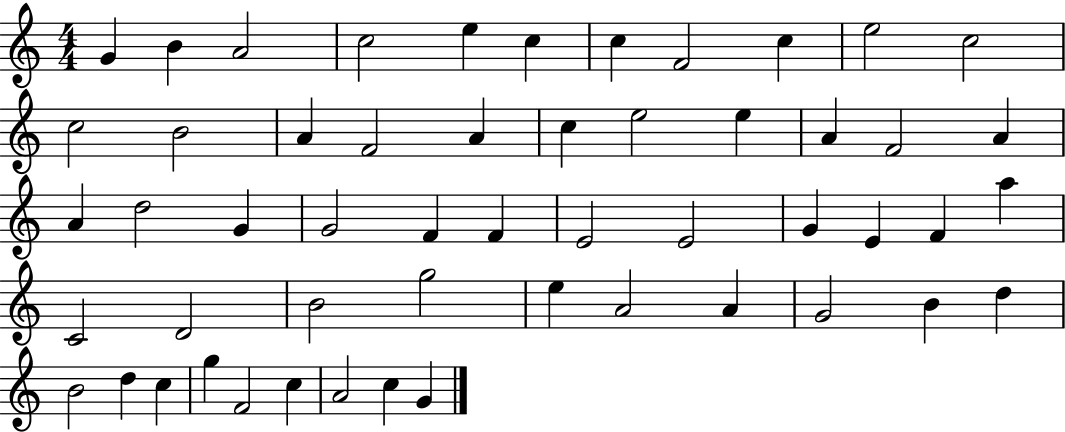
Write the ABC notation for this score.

X:1
T:
M:4/4
L:1/8
K:C
G2 B2 A4 | c4 e2 c2 | c2 F4 c2 | e4 c4 |
c4 B4 | A2 F4 A2 | c2 e4 e2 | A2 F4 A2 |
A2 d4 G2 | G4 F2 F2 | E4 E4 | G2 E2 F2 a2 |
C4 D4 | B4 g4 | e2 A4 A2 | G4 B2 d2 |
B4 d2 c2 | g2 F4 c2 | A4 c2 G2 |]